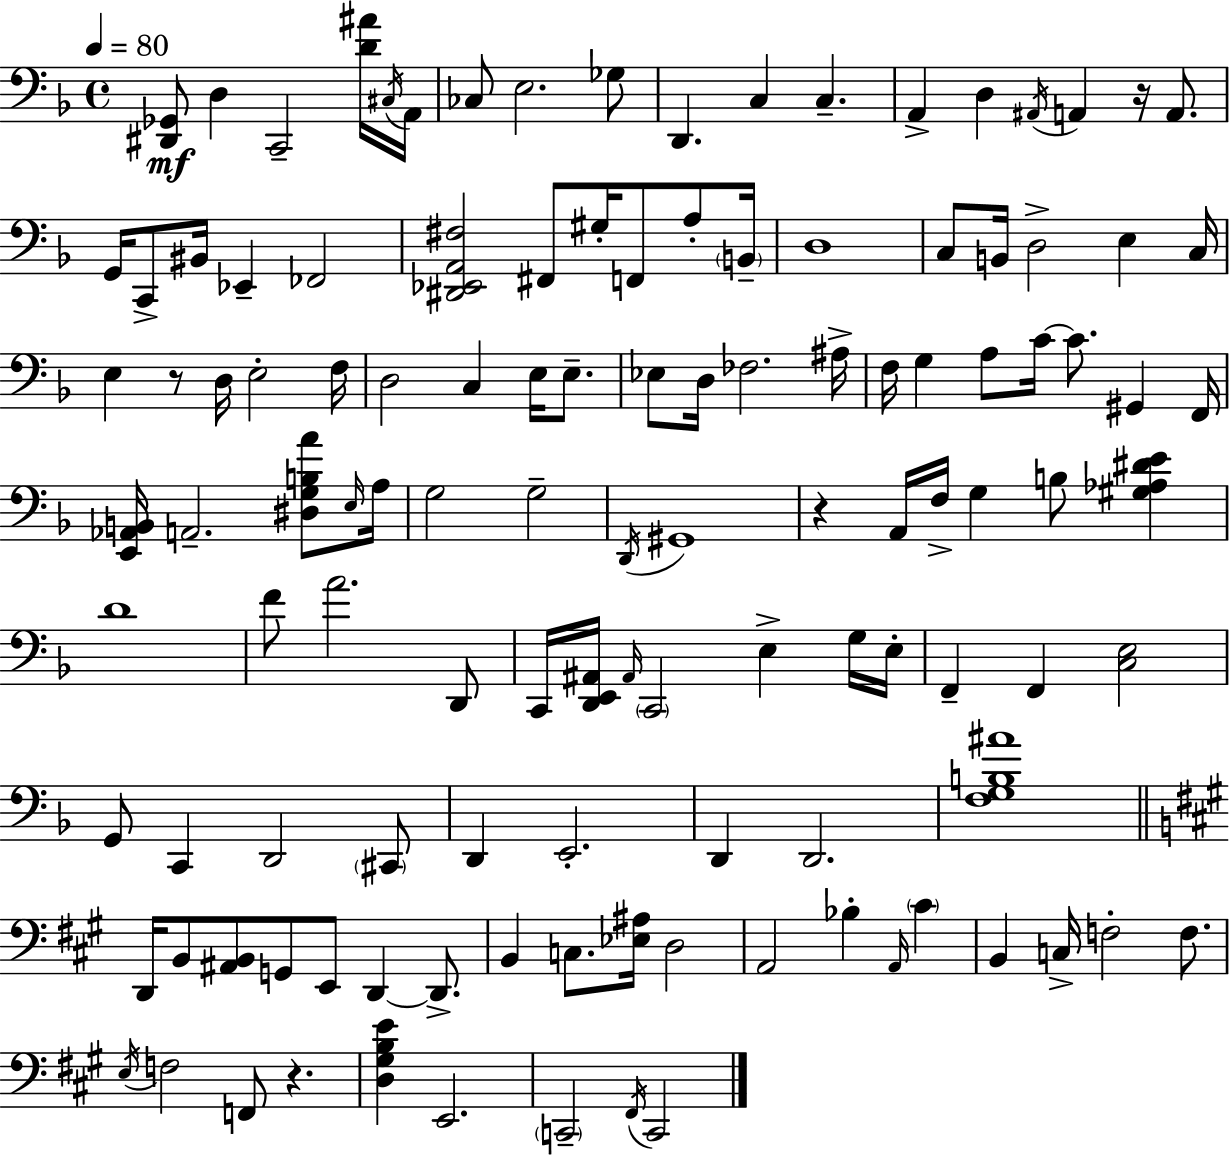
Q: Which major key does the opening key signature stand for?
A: F major